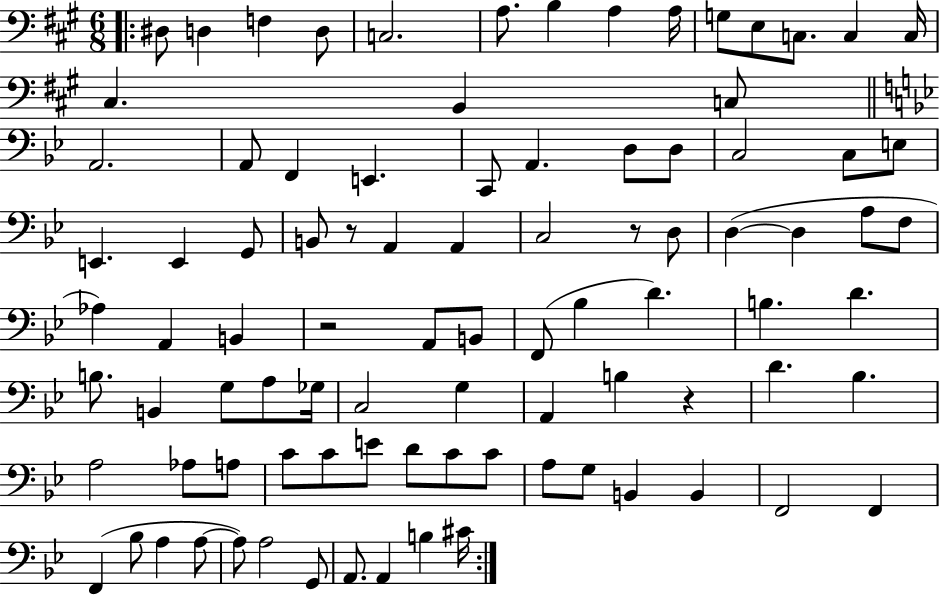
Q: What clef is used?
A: bass